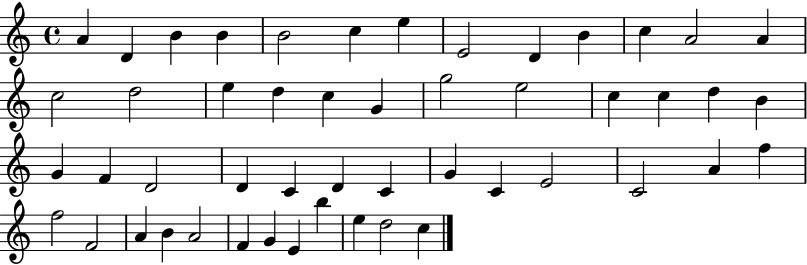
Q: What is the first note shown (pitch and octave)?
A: A4